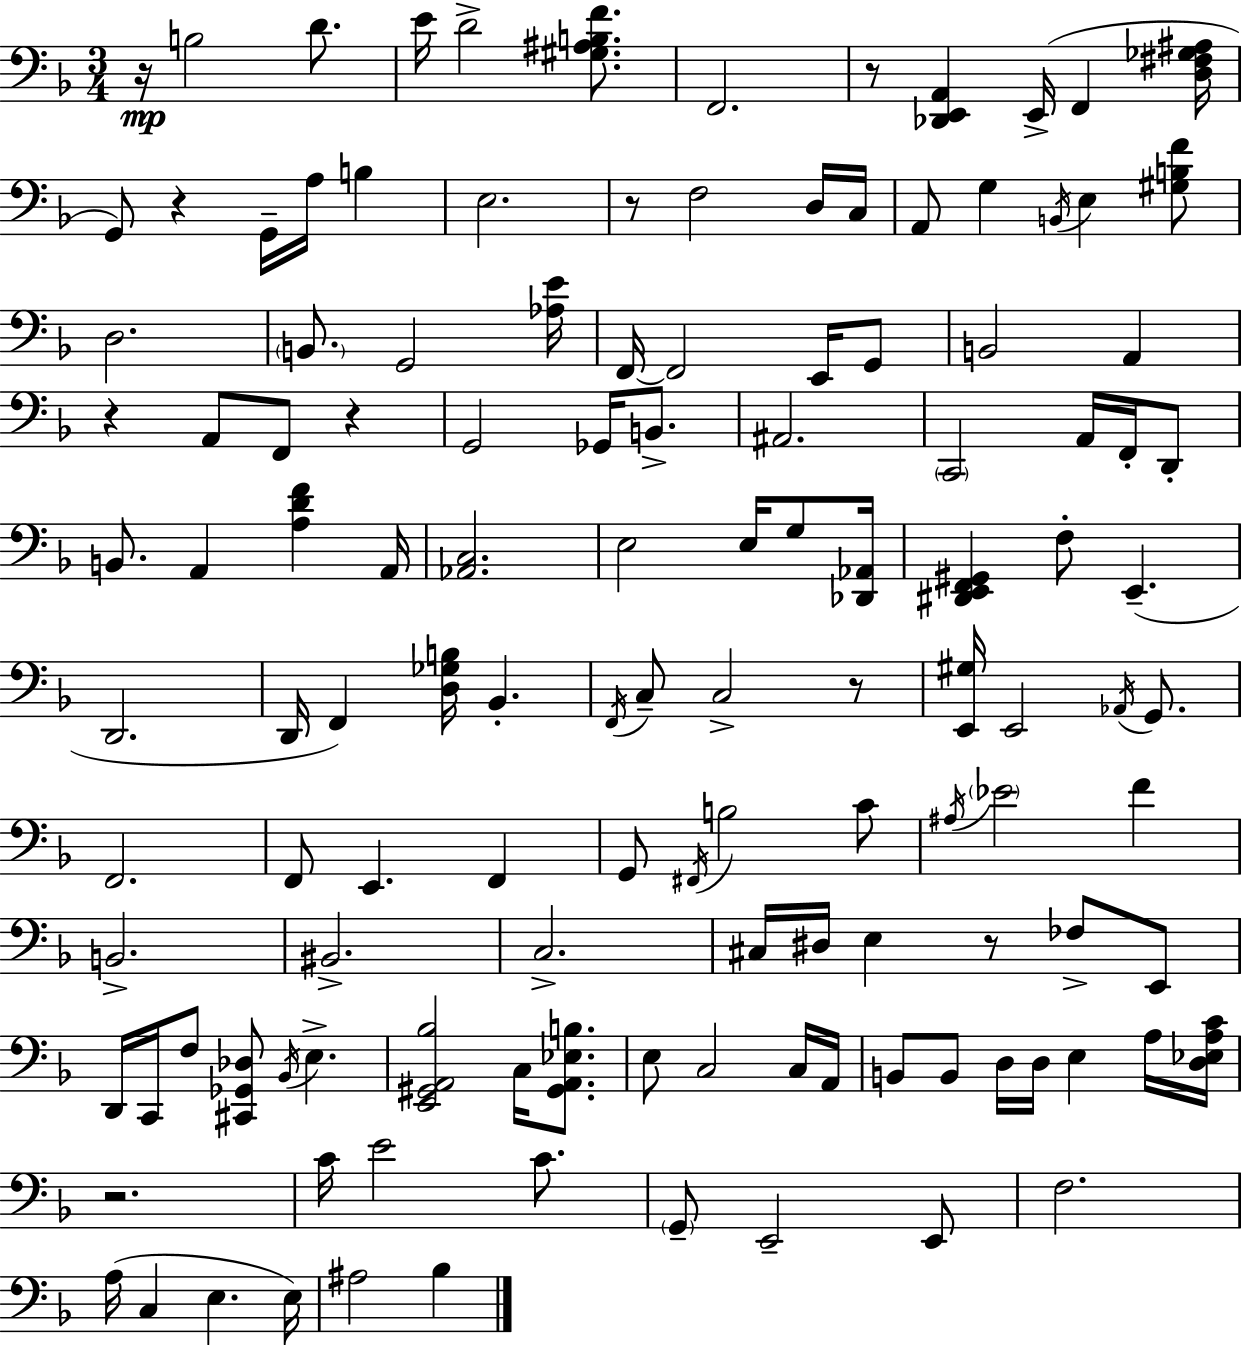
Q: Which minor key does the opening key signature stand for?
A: D minor